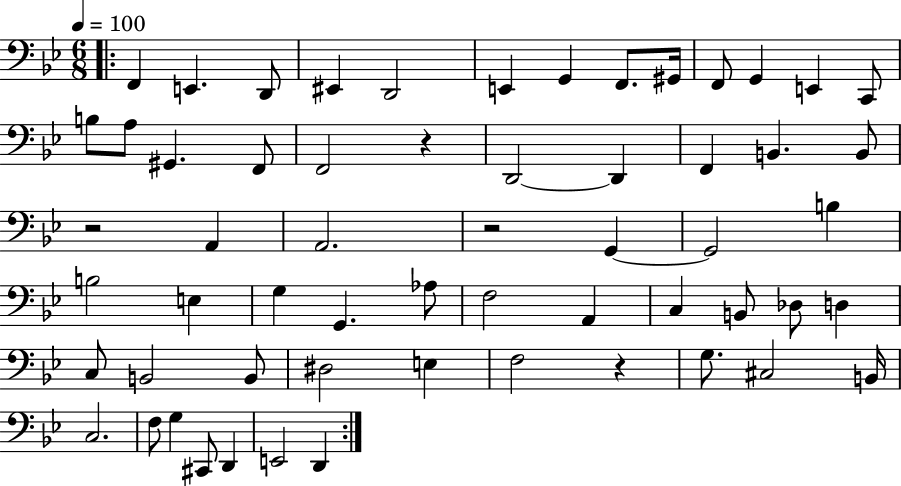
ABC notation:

X:1
T:
M:6/8
L:1/8
Q:1/4=100
K:Bb clef=bass
|: F,,2 =E,,3 D,, | ^E,,2 D,,4 | =E,,2 G,,2 F,,3/2 ^G,,/2 | F,, G,,2 =E,,2 C,, |
=B, A, ^G,,3 F,, | F,,4 z2 | D,,4- D,,2 | F,,2 =B,,3 =B,, |
z4 A,,2 | A,,6 | z4 G,,2- | G,,4 =B,2 |
=B,4 =E,2 | G,2 G,,3 _A, | F,4 A,,2 | C,2 =B,, _D, =D,2 |
C, =B,,4 =B,, | ^D,4 =E,2 | F,4 z2 | G,3/2 ^C,4 =B,,/2 |
C,6 | F, G,2 ^C,, D,,2 | =E,,4 D,,2 :|